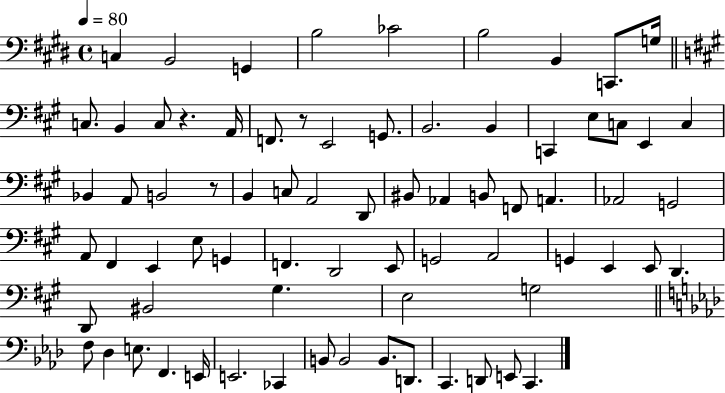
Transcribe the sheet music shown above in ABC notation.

X:1
T:
M:C
L:1/8
Q:1/4=80
K:E clef=bass
=C,2 B,,4 =G,,2 | B,4 _C4 | B,4 B,,2 =C,,3/2 =G,/2 ||
K:A clef=bass
=C,3/2 B,,2 =C, z3 A,,/2 | =F,,3/2 z E,,4 =G,,3/2 | B,,6 B,,2 | =C,,2 E, =C, E,,2 =C,2 |
_B,,2 A,, =B,,4 z | B,,2 =C, A,,4 D,, | ^B,, _A,,2 =B,, =F,, =A,,3 | _A,,4 =G,,4 |
A,, F,,2 E,,2 E, =G,,2 | =F,,3 D,,4 E,, | =G,,4 A,,4 | =G,,2 E,,2 E,, D,,3 |
D,, ^B,,4 G,3 | E,4 =G,4 ||
K:Ab clef=bass
F, D,2 =E,3/2 F,,3 =E,,/2 | =E,,6 _C,,2 | =B,, =B,,4 =B,,3/2 =D,,3/2 | C,,3 =D,, =E,, C,,3 |]